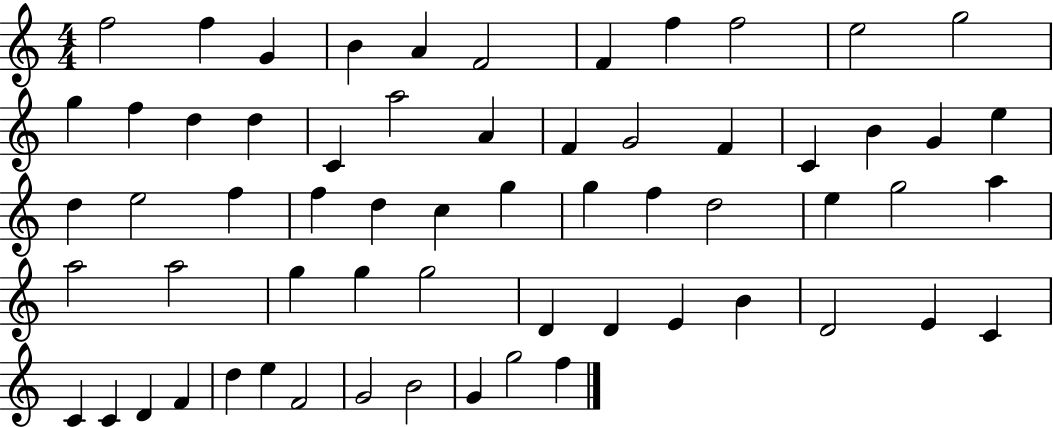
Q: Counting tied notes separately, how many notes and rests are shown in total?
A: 62